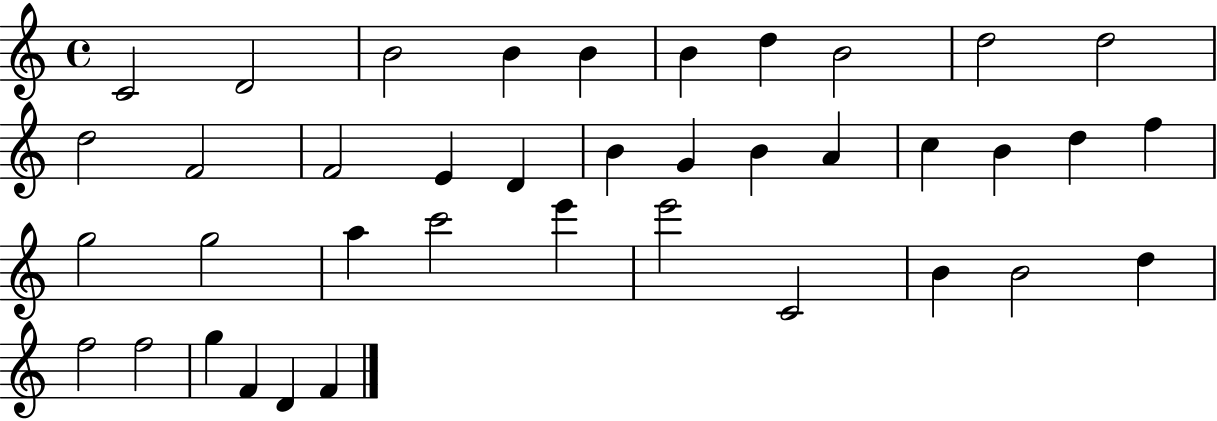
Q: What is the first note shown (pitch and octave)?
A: C4